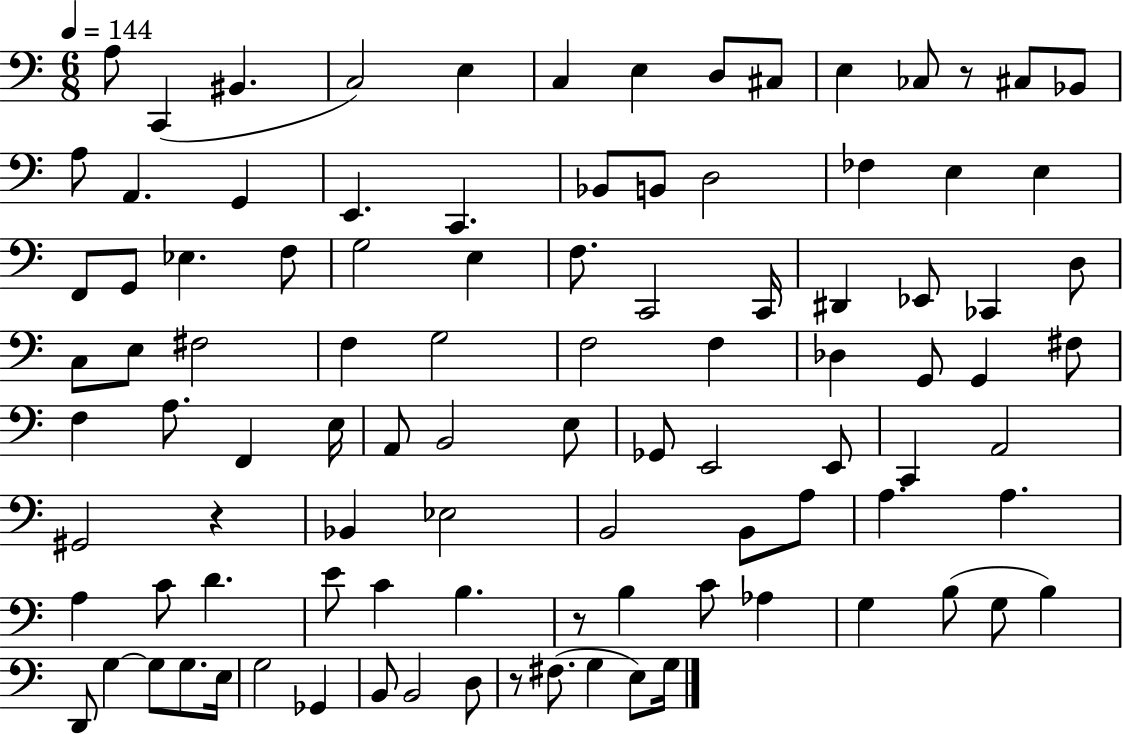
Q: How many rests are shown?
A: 4